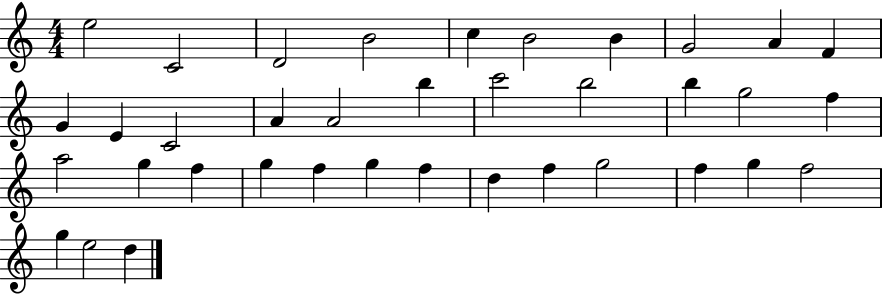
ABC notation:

X:1
T:
M:4/4
L:1/8
K:C
e4 C4 | D4 B4 | c2 B4 B2 | G4 A2 F2 |
G2 E2 C4 | A2 A4 b2 | c'4 b4 | b2 g4 f2 |
a4 g2 f2 | g2 f2 g2 f2 | d2 f2 g4 | f2 g2 f4 |
g2 e4 d2 |]